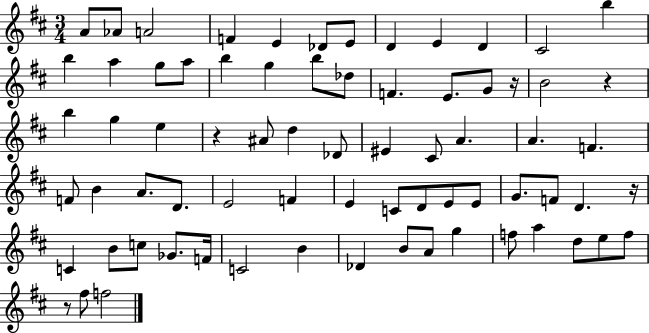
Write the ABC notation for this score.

X:1
T:
M:3/4
L:1/8
K:D
A _A =A4 | =F2 E2 _D E | D2 E2 D2 | C4 b2 |
b2 a2 g a | b2 g2 b _d | =F3 E3/2 G z/2 | B4 z2 |
b2 g2 e2 | z2 ^A d2 _D | ^E2 C A3 | A3 =F3 |
=F B2 A3/2 D3/2 | E4 =F2 | E2 =C D E E | G3/2 =F D3 z/2 |
=C2 B =c _G3/2 =F/2 | =C4 B2 | _D2 B A g2 | =f a2 d e =f |
z f =f4 |]